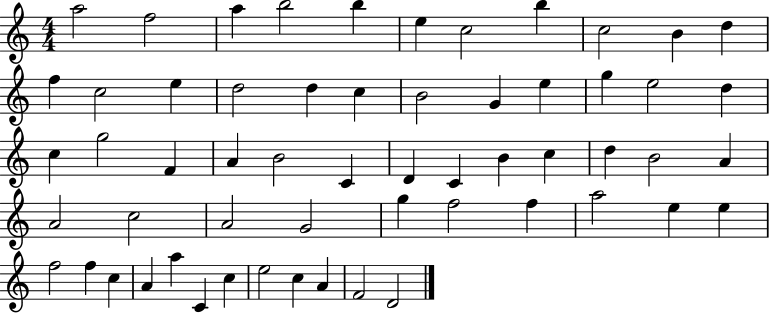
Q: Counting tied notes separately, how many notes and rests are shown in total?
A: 58